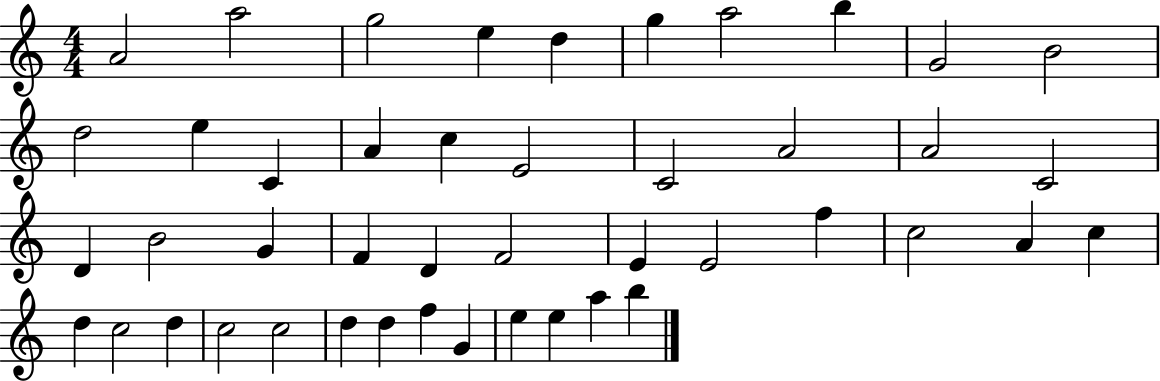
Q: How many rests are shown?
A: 0